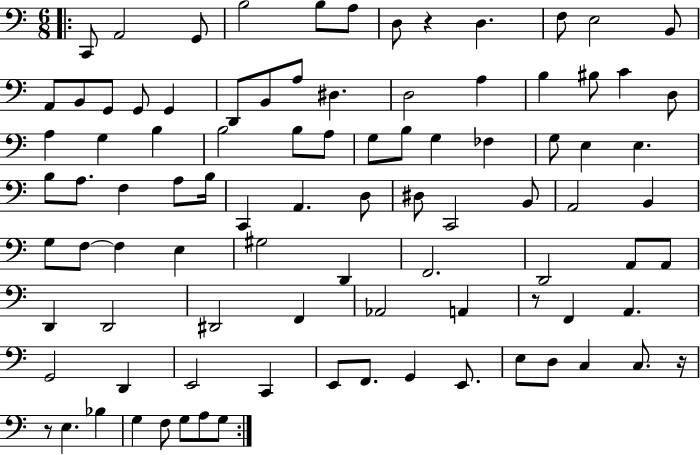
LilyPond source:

{
  \clef bass
  \numericTimeSignature
  \time 6/8
  \key c \major
  \repeat volta 2 { \bar ".|:" c,8 a,2 g,8 | b2 b8 a8 | d8 r4 d4. | f8 e2 b,8 | \break a,8 b,8 g,8 g,8 g,4 | d,8 b,8 a8 dis4. | d2 a4 | b4 bis8 c'4 d8 | \break a4 g4 b4 | b2 b8 a8 | g8 b8 g4 fes4 | g8 e4 e4. | \break b8 a8. f4 a8 b16 | c,4 a,4. d8 | dis8 c,2 b,8 | a,2 b,4 | \break g8 f8~ f4 e4 | gis2 d,4 | f,2. | d,2 a,8 a,8 | \break d,4 d,2 | dis,2 f,4 | aes,2 a,4 | r8 f,4 a,4. | \break g,2 d,4 | e,2 c,4 | e,8 f,8. g,4 e,8. | e8 d8 c4 c8. r16 | \break r8 e4. bes4 | g4 f8 g8 a8 g8 | }
}